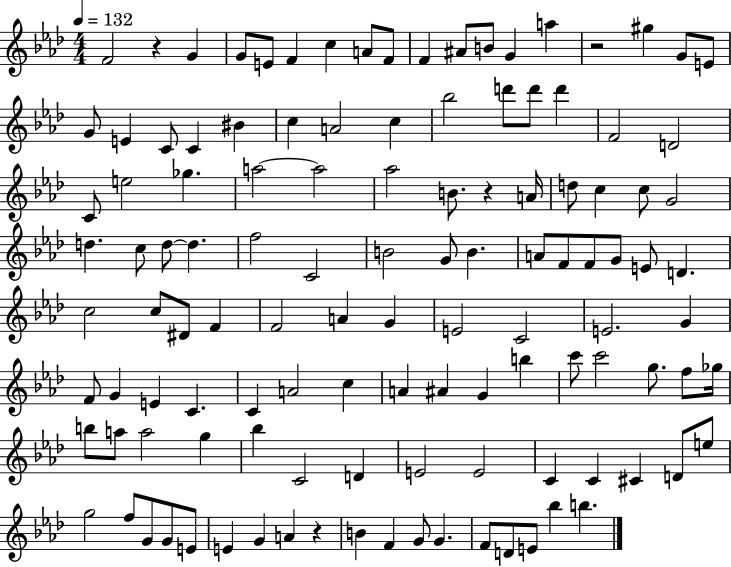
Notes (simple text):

F4/h R/q G4/q G4/e E4/e F4/q C5/q A4/e F4/e F4/q A#4/e B4/e G4/q A5/q R/h G#5/q G4/e E4/e G4/e E4/q C4/e C4/q B#4/q C5/q A4/h C5/q Bb5/h D6/e D6/e D6/q F4/h D4/h C4/e E5/h Gb5/q. A5/h A5/h Ab5/h B4/e. R/q A4/s D5/e C5/q C5/e G4/h D5/q. C5/e D5/e D5/q. F5/h C4/h B4/h G4/e B4/q. A4/e F4/e F4/e G4/e E4/e D4/q. C5/h C5/e D#4/e F4/q F4/h A4/q G4/q E4/h C4/h E4/h. G4/q F4/e G4/q E4/q C4/q. C4/q A4/h C5/q A4/q A#4/q G4/q B5/q C6/e C6/h G5/e. F5/e Gb5/s B5/e A5/e A5/h G5/q Bb5/q C4/h D4/q E4/h E4/h C4/q C4/q C#4/q D4/e E5/e G5/h F5/e G4/e G4/e E4/e E4/q G4/q A4/q R/q B4/q F4/q G4/e G4/q. F4/e D4/e E4/e Bb5/q B5/q.